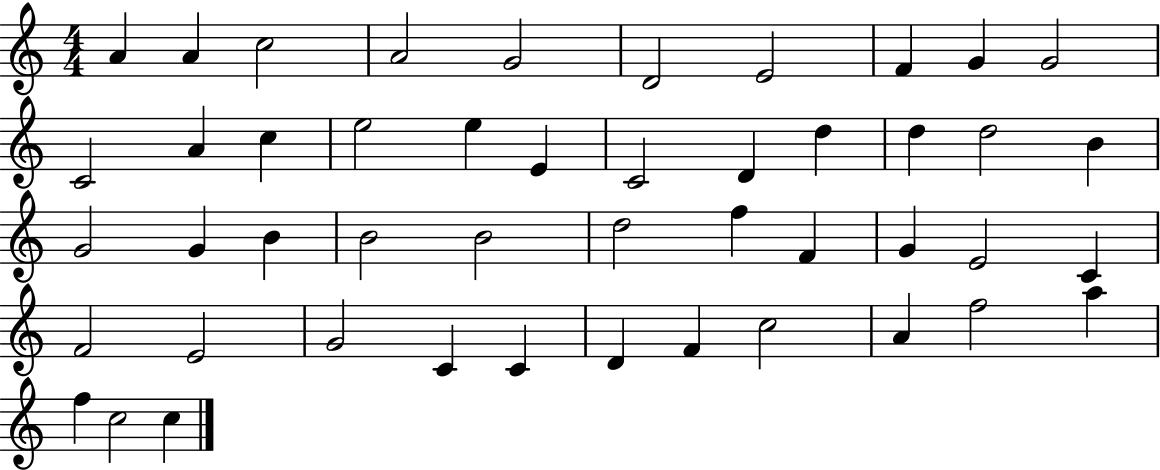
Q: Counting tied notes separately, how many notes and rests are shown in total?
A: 47